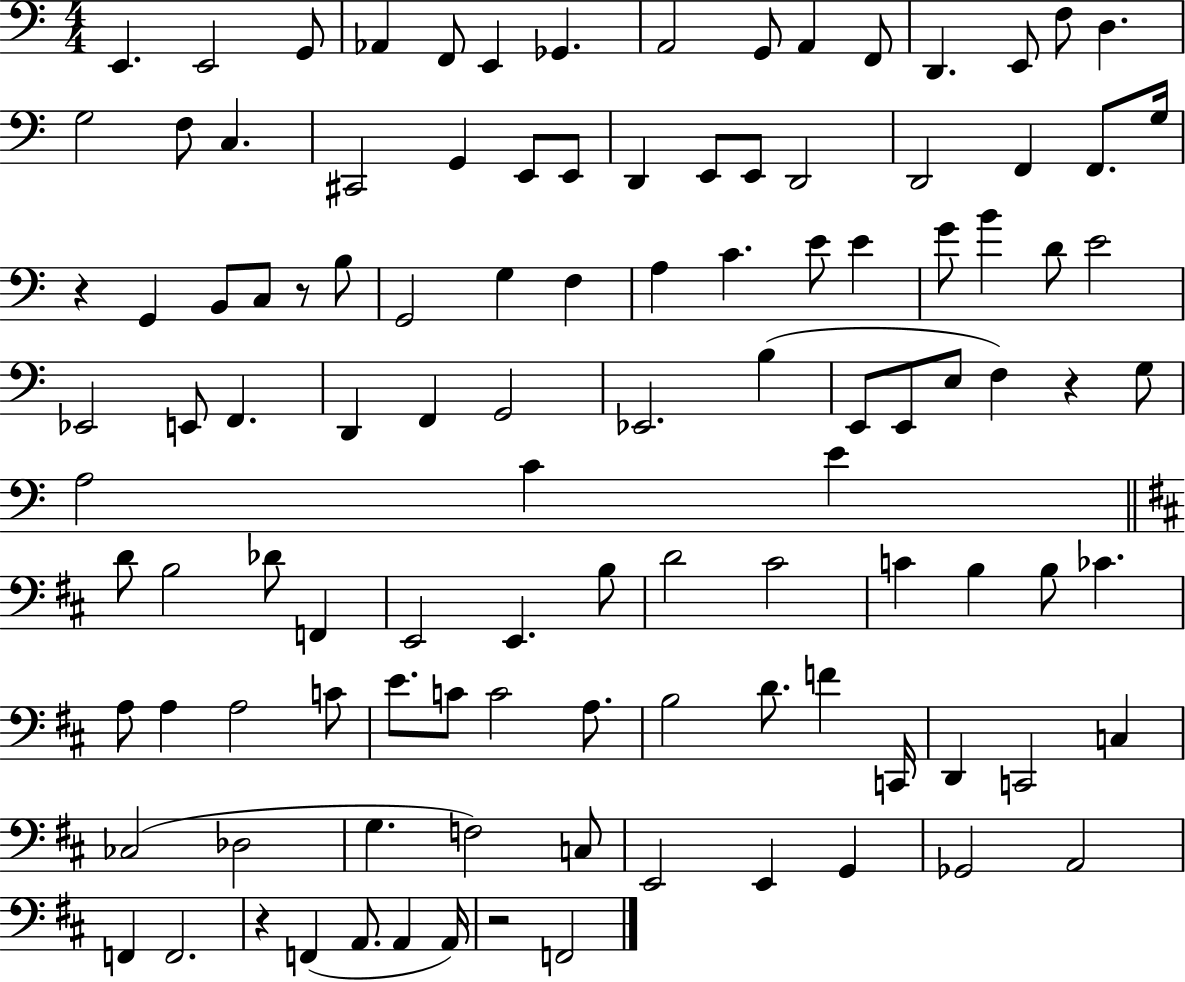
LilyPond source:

{
  \clef bass
  \numericTimeSignature
  \time 4/4
  \key c \major
  e,4. e,2 g,8 | aes,4 f,8 e,4 ges,4. | a,2 g,8 a,4 f,8 | d,4. e,8 f8 d4. | \break g2 f8 c4. | cis,2 g,4 e,8 e,8 | d,4 e,8 e,8 d,2 | d,2 f,4 f,8. g16 | \break r4 g,4 b,8 c8 r8 b8 | g,2 g4 f4 | a4 c'4. e'8 e'4 | g'8 b'4 d'8 e'2 | \break ees,2 e,8 f,4. | d,4 f,4 g,2 | ees,2. b4( | e,8 e,8 e8 f4) r4 g8 | \break a2 c'4 e'4 | \bar "||" \break \key b \minor d'8 b2 des'8 f,4 | e,2 e,4. b8 | d'2 cis'2 | c'4 b4 b8 ces'4. | \break a8 a4 a2 c'8 | e'8. c'8 c'2 a8. | b2 d'8. f'4 c,16 | d,4 c,2 c4 | \break ces2( des2 | g4. f2) c8 | e,2 e,4 g,4 | ges,2 a,2 | \break f,4 f,2. | r4 f,4( a,8. a,4 a,16) | r2 f,2 | \bar "|."
}